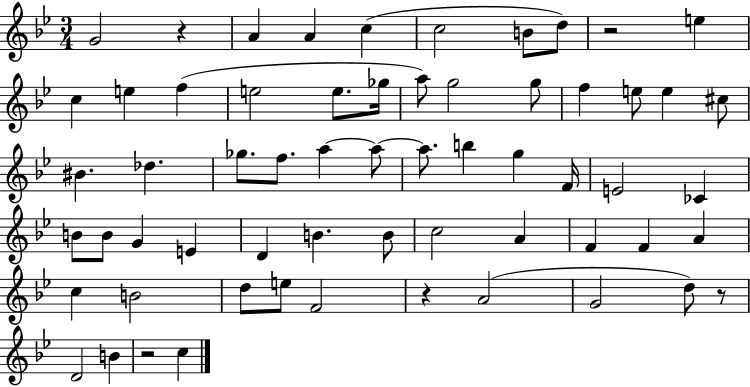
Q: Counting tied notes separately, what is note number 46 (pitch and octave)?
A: C5